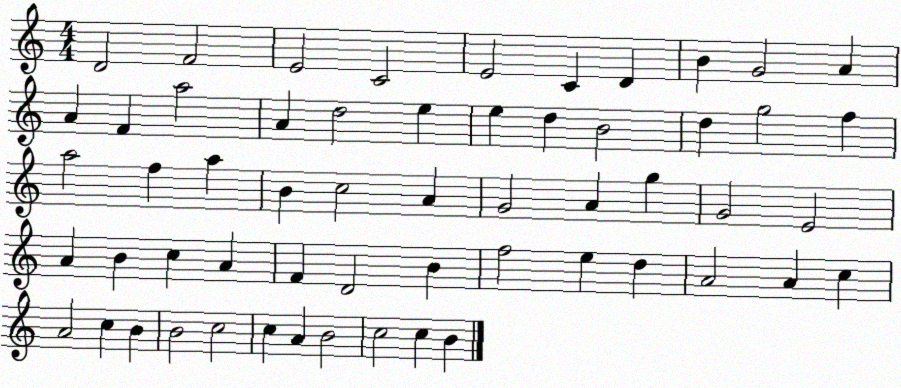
X:1
T:
M:4/4
L:1/8
K:C
D4 F4 | E4 C4 | E4 C2 D2 | B2 G4 A2 |
A2 F2 a4 | A2 d4 e2 | e2 d2 B4 | d2 g4 f2 |
a4 f2 a2 | B2 c4 A2 | G4 A2 g2 | G4 E4 |
A2 B2 c2 A2 | F2 D4 B2 | f4 e2 d2 | A4 A2 c2 |
A4 c2 B2 | B4 c4 | c2 A2 B4 | c4 c2 B2 |]